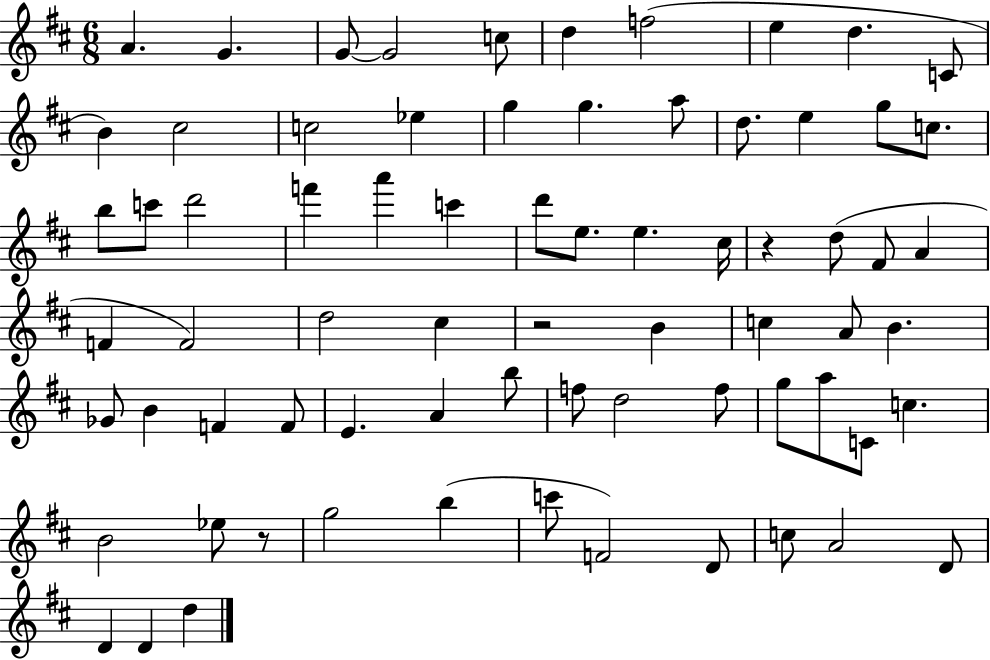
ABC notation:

X:1
T:
M:6/8
L:1/8
K:D
A3 G3 | G- G4 =c | d2 (=f4 | e2 d3 =C |
B2) c4 | =c4 _e2 | g2 g3 a | d3/2 e2 g =c3/2 |
b =c' d'4 | =f'2 a'2 =c'2 | d' e3/2 e3 c/2 | z2 (d F A2 |
=F2 =F4) | d4 c2 | z4 B2 | =c2 A B3 |
_G B2 =F2 =F | E3 A2 b | =f d4 =f | g a =C =c3 |
B4 _e z | g4 (b2 | =c' =F4) D | =c A4 D |
D2 D2 d2 |]